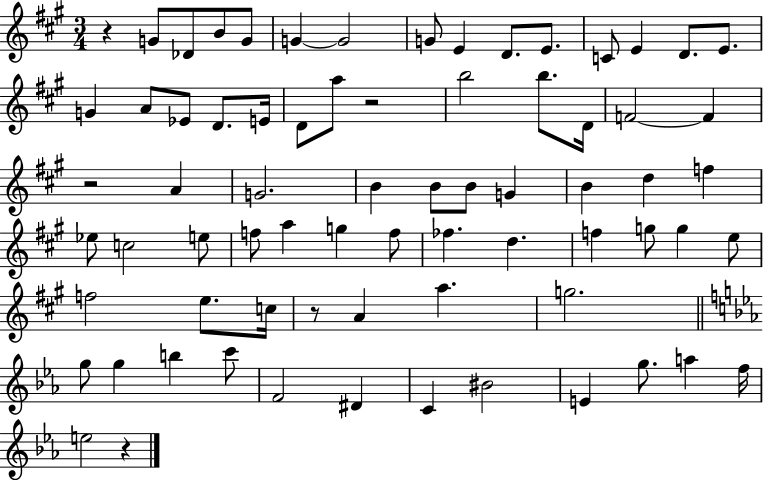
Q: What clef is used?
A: treble